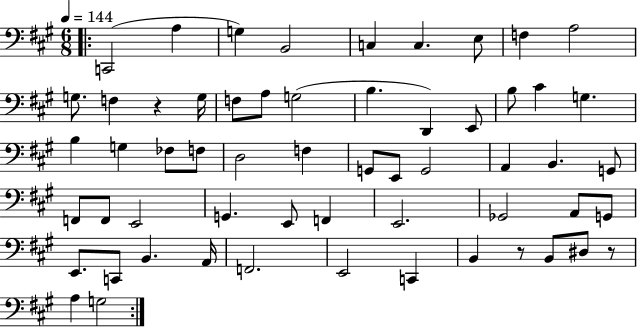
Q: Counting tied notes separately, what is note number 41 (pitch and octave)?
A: Gb2